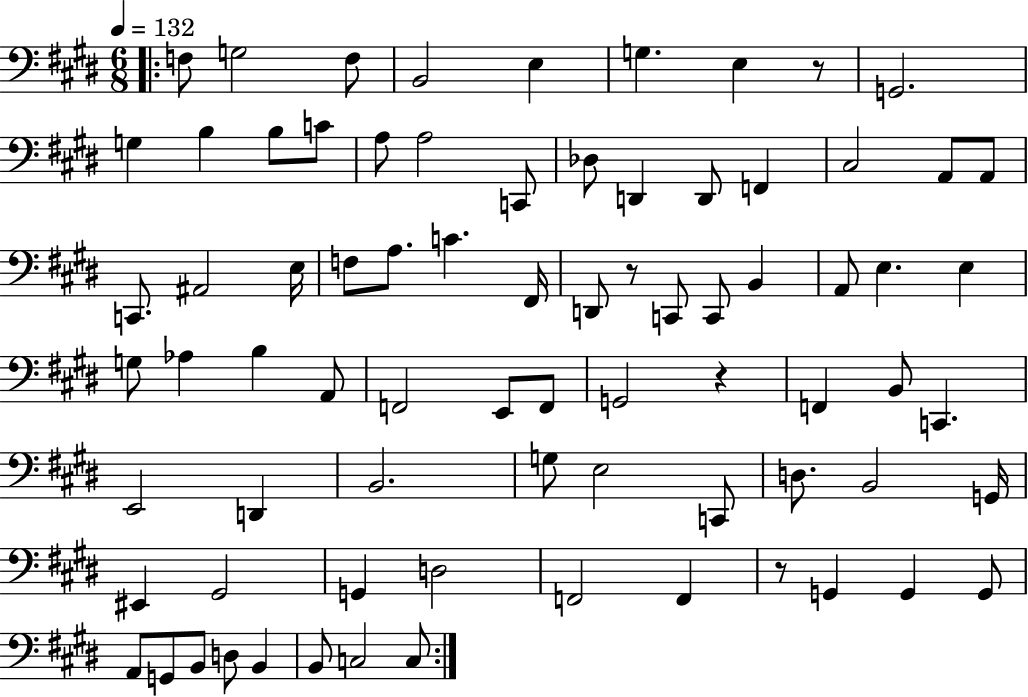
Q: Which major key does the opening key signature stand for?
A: E major